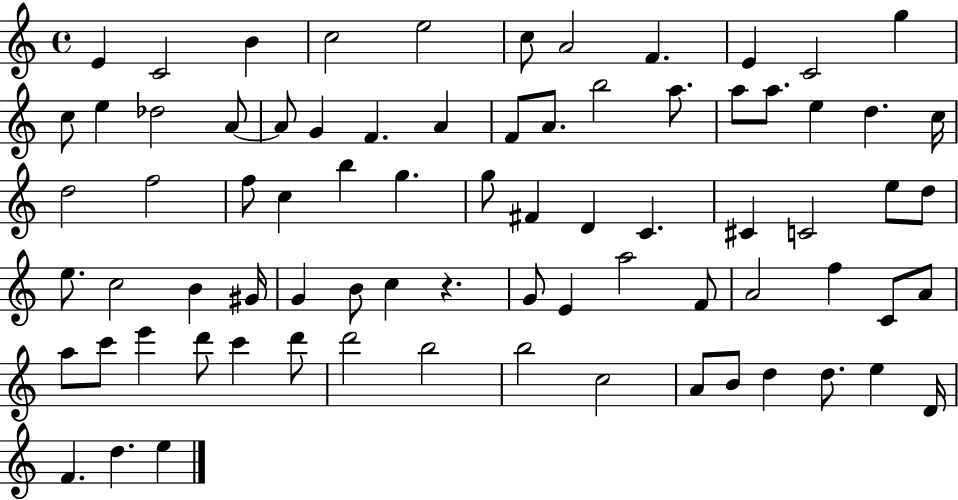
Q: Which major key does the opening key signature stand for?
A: C major